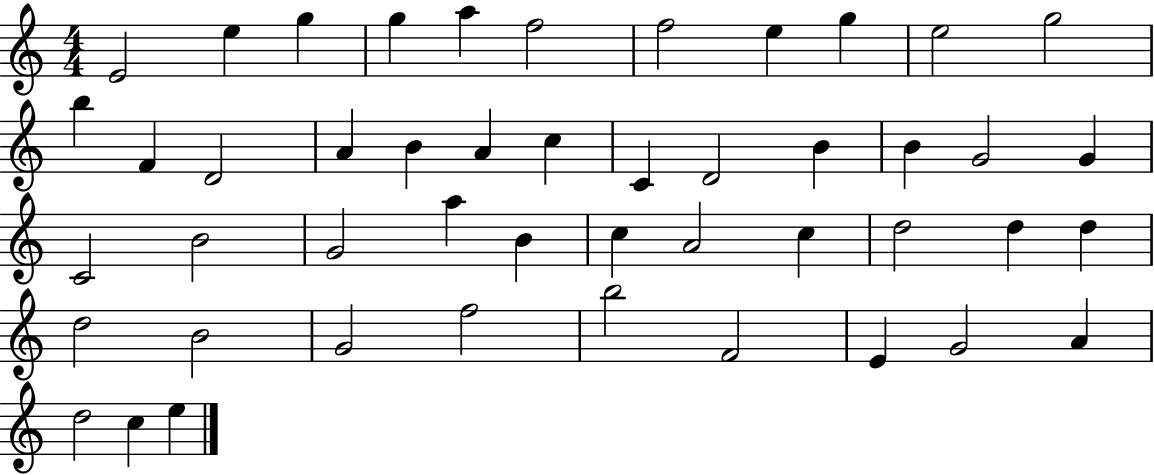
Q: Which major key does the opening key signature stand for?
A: C major